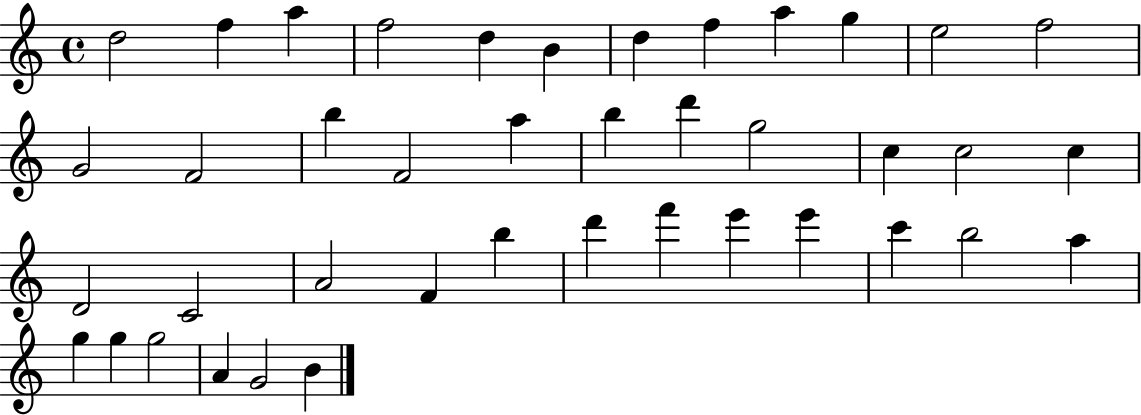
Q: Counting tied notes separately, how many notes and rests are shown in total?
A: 41